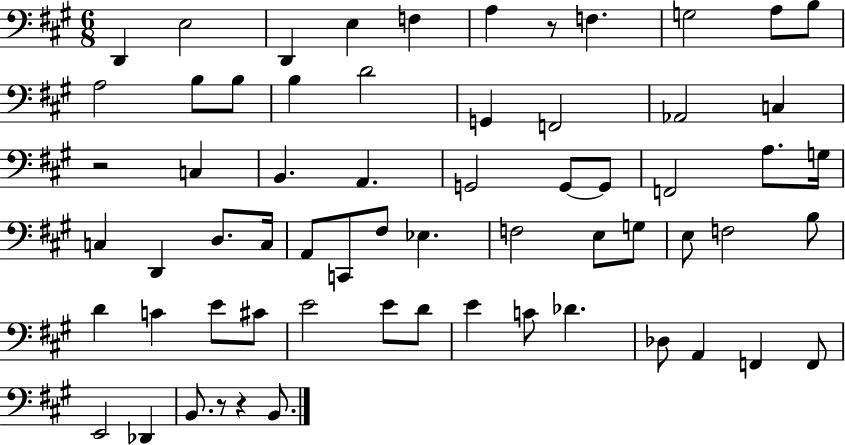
{
  \clef bass
  \numericTimeSignature
  \time 6/8
  \key a \major
  d,4 e2 | d,4 e4 f4 | a4 r8 f4. | g2 a8 b8 | \break a2 b8 b8 | b4 d'2 | g,4 f,2 | aes,2 c4 | \break r2 c4 | b,4. a,4. | g,2 g,8~ g,8 | f,2 a8. g16 | \break c4 d,4 d8. c16 | a,8 c,8 fis8 ees4. | f2 e8 g8 | e8 f2 b8 | \break d'4 c'4 e'8 cis'8 | e'2 e'8 d'8 | e'4 c'8 des'4. | des8 a,4 f,4 f,8 | \break e,2 des,4 | b,8. r8 r4 b,8. | \bar "|."
}